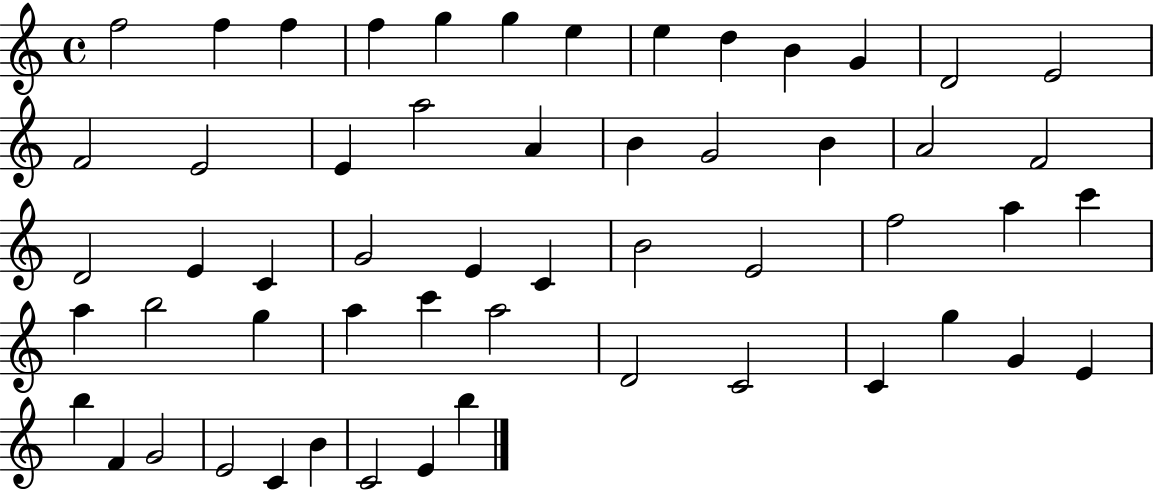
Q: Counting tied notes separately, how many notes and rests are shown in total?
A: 55